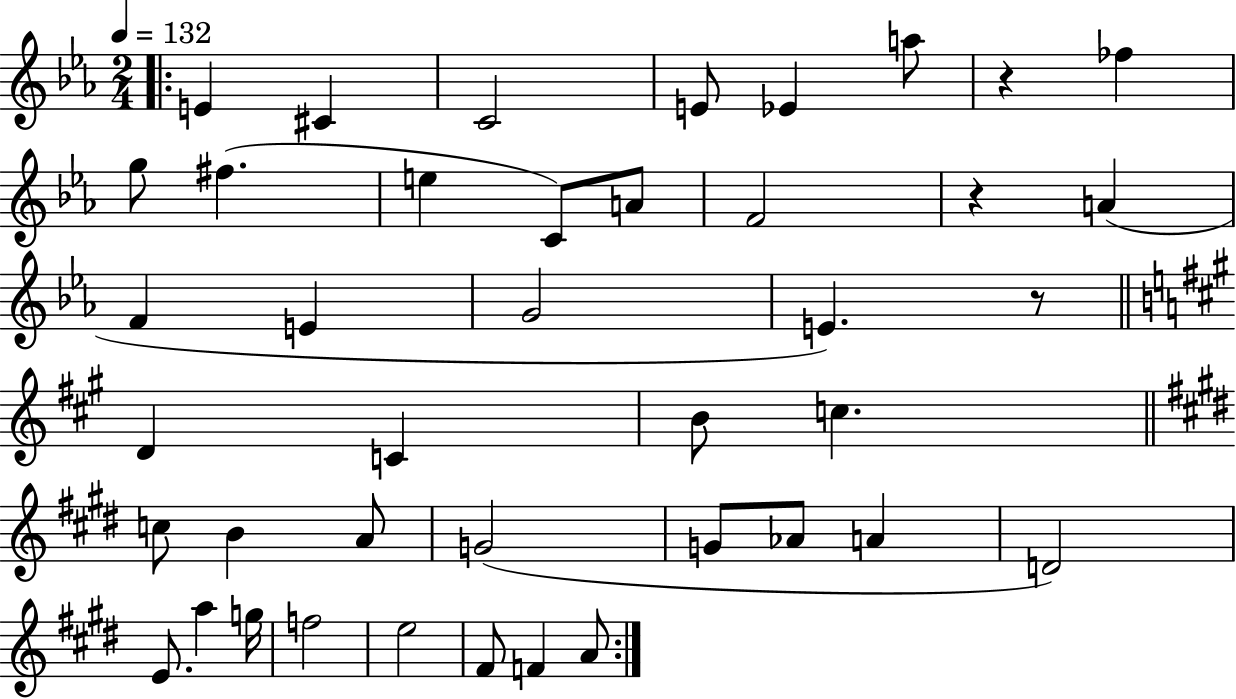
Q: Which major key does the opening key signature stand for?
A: Eb major